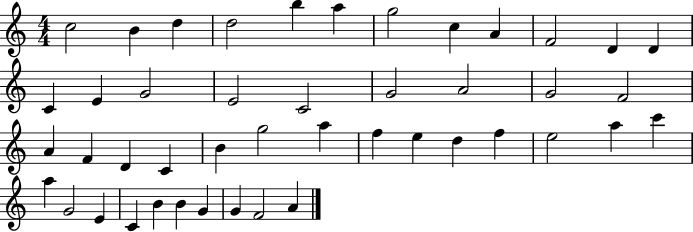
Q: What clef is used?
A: treble